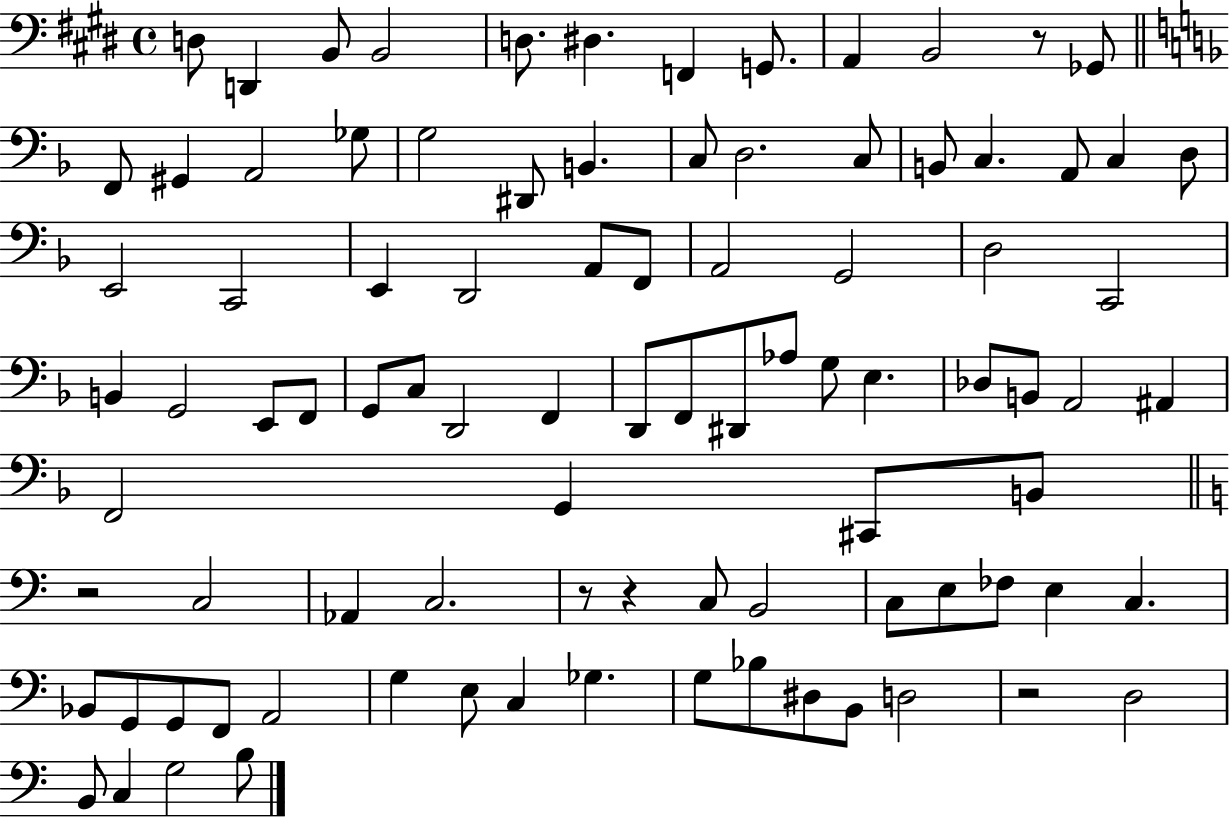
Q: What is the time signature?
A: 4/4